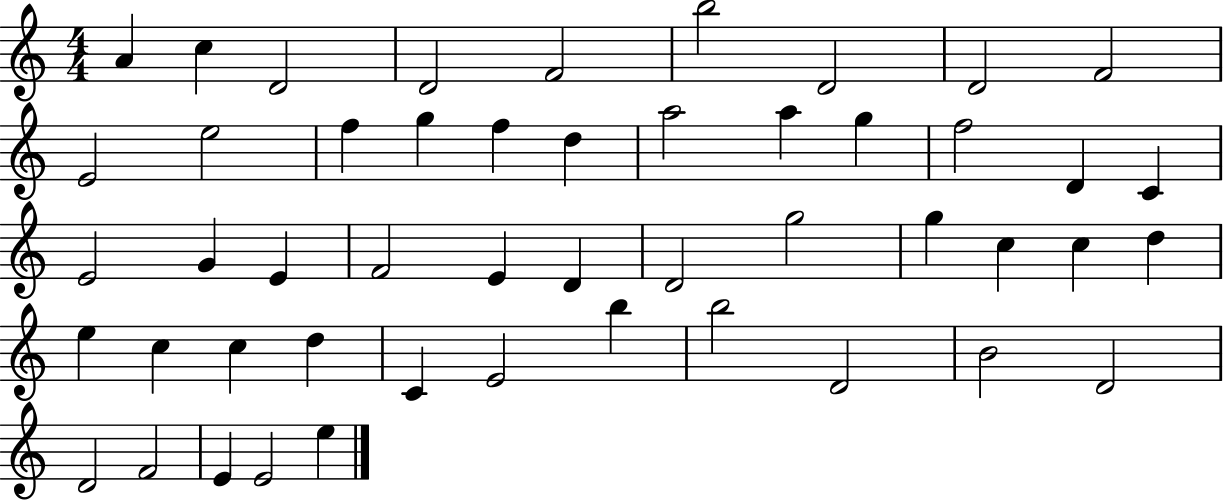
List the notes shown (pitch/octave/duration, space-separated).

A4/q C5/q D4/h D4/h F4/h B5/h D4/h D4/h F4/h E4/h E5/h F5/q G5/q F5/q D5/q A5/h A5/q G5/q F5/h D4/q C4/q E4/h G4/q E4/q F4/h E4/q D4/q D4/h G5/h G5/q C5/q C5/q D5/q E5/q C5/q C5/q D5/q C4/q E4/h B5/q B5/h D4/h B4/h D4/h D4/h F4/h E4/q E4/h E5/q